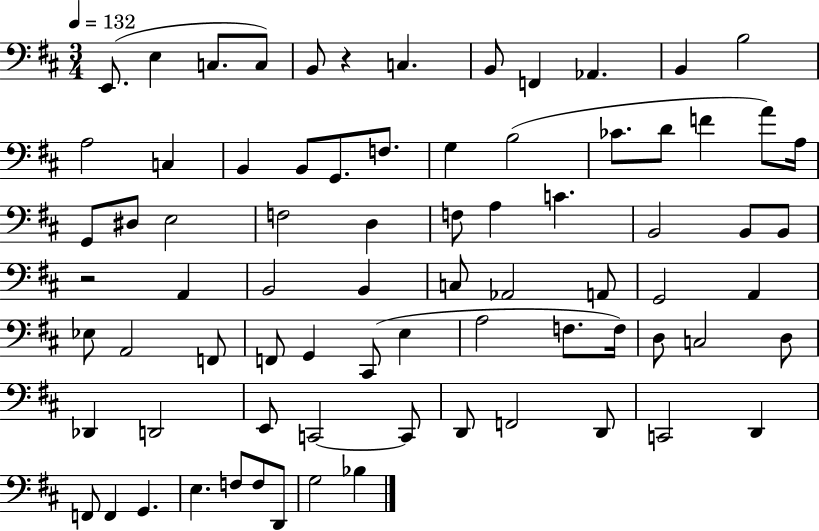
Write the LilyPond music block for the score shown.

{
  \clef bass
  \numericTimeSignature
  \time 3/4
  \key d \major
  \tempo 4 = 132
  e,8.( e4 c8. c8) | b,8 r4 c4. | b,8 f,4 aes,4. | b,4 b2 | \break a2 c4 | b,4 b,8 g,8. f8. | g4 b2( | ces'8. d'8 f'4 a'8) a16 | \break g,8 dis8 e2 | f2 d4 | f8 a4 c'4. | b,2 b,8 b,8 | \break r2 a,4 | b,2 b,4 | c8 aes,2 a,8 | g,2 a,4 | \break ees8 a,2 f,8 | f,8 g,4 cis,8( e4 | a2 f8. f16) | d8 c2 d8 | \break des,4 d,2 | e,8 c,2~ c,8 | d,8 f,2 d,8 | c,2 d,4 | \break f,8 f,4 g,4. | e4. f8 f8 d,8 | g2 bes4 | \bar "|."
}